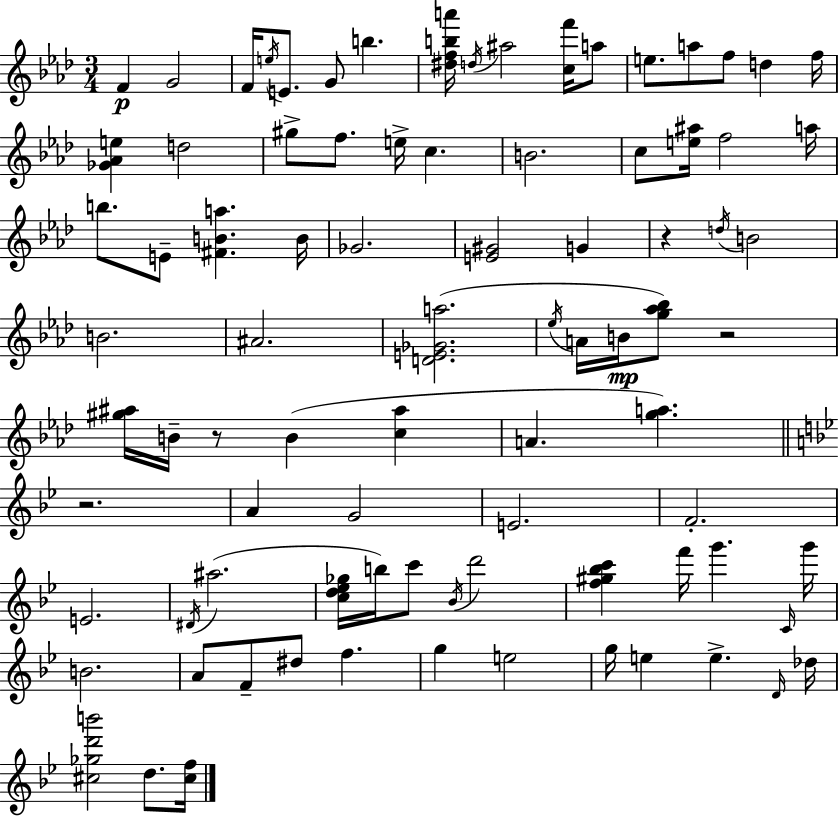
{
  \clef treble
  \numericTimeSignature
  \time 3/4
  \key f \minor
  f'4\p g'2 | f'16 \acciaccatura { e''16 } e'8. g'8 b''4. | <dis'' f'' b'' a'''>16 \acciaccatura { d''16 } ais''2 <c'' f'''>16 a''8 | e''8. a''8 f''8 d''4 f''16 | \break <ges' aes' e''>4 d''2 | gis''8-> f''8. e''16-> c''4. | b'2. | c''8 <e'' ais''>16 f''2 a''16 | \break b''8. e'8-- <fis' b' a''>4. b'16 | ges'2. | <e' gis'>2 g'4 | r4 \acciaccatura { d''16 } b'2 | \break b'2. | ais'2. | <d' e' ges' a''>2.( | \acciaccatura { ees''16 } a'16 b'16\mp <g'' aes'' bes''>8) r2 | \break <gis'' ais''>16 b'16-- r8 b'4( <c'' ais''>4 | a'4. <g'' a''>4.) | \bar "||" \break \key g \minor r2. | a'4 g'2 | e'2. | f'2.-. | \break e'2. | \acciaccatura { dis'16 } ais''2.( | <c'' d'' ees'' ges''>16 b''16) c'''8 \acciaccatura { bes'16 } d'''2 | <f'' gis'' bes'' c'''>4 f'''16 g'''4. \grace { c'16 } g'''16 | \break b'2. | a'8 f'8-- dis''8 f''4. | g''4 e''2 | g''16 e''4 e''4.-> \grace { d'16 } des''16 | \break <cis'' ges'' d''' b'''>2 d''8. <cis'' f''>16 | \bar "|."
}